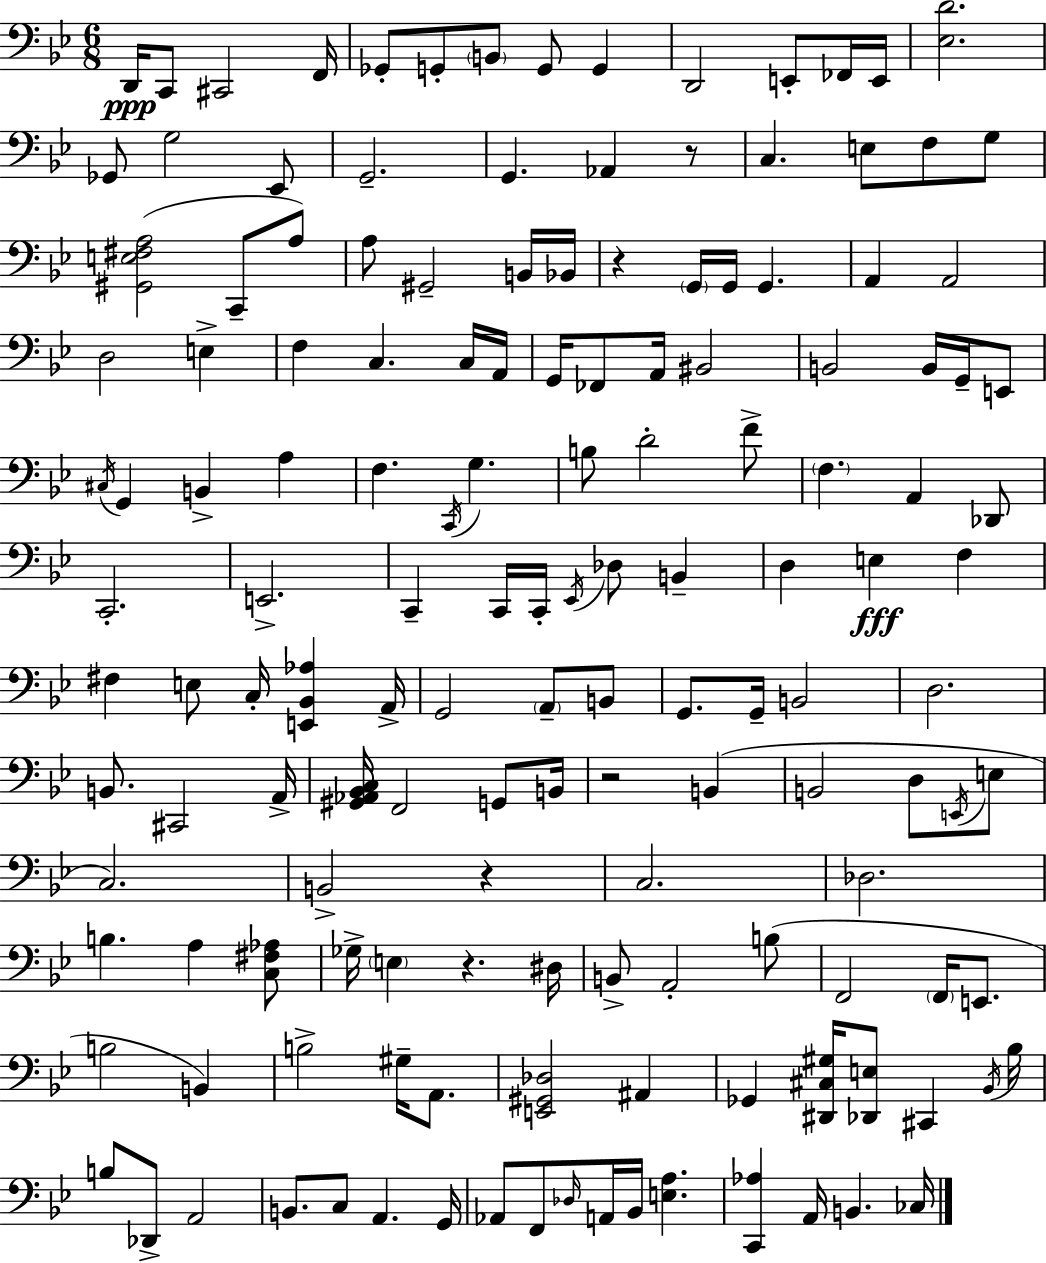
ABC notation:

X:1
T:
M:6/8
L:1/8
K:Bb clef=bass
!ppp!D,,/2 C,, ^C,,4 F,,/2 | ._G,, .=G,, =B,, =G,, =G,,2 | D,,4 .=E,, _F,,/2 =E,,/2 | [E,D]6 |
_G,, =G,4 E,, | !tenuto!G,,6 | G,,3 _A,,2 z | C,3 =E, F, G, |
([^G,,=E,^F,A,]4 !tenuto!C,, A,) | A, !tenuto!^G,,4 =B,,/2 _B,,/2 | z2 G,,/2 G,,/2 G,,3 | A,,2 A,,4 |
D,4 !accent!=E,2 | F,2 C,3 C,/2 A,,/2 | G,,/2 _F,, A,,/2 ^B,,4 | =B,,4 =B,,/2 !tenuto!G,,/2 =E,, |
{/^C,/2} G,,2 !accent!=B,,2 A,2 | F,3 {/C,,/2} G,3 | =B, .D4 !accent!F | F,3 A,,2 _D,, |
.C,,6 | !accent!=E,,6 | !tenuto!C,,2 C,,/2 .C,,/2 {/E,,/2} _D, !tenuto!=B,,2 | D,2 !fff!=E,2 F,2 |
^F,2 =E, .C,/2 [=E,,B,,_A,]2 !accent!=A,,/2 | G,,4 !tenuto!A,, =B,, | G,,3/2 !tenuto!G,,/2 =B,,4 | D,6 |
=B,,3/2 ^C,,4 !accent!A,,/2 | [^G,,_A,,B,,C,]/2 F,,4 =G,, =B,,/2 | z4 (=B,,2 | =B,,4 D, {/=E,,/2} =E, |
C,6) | !accent!=B,,4 z2 | C,6 | _D,6 |
=B,3 A,2 [C,^F,_A,] | !accent!_G,/2 =E,2 z3 ^D,/2 | !accent!=B,, .A,,4 (=B, | F,,4 F,,/2 =E,,3/2 |
=B,4 =B,,2) | !accent!=B,4 !tenuto!^G,/2 A,,3/2 | [=E,,^G,,_D,]4 ^A,,2 | _G,,2 [^D,,^C,^G,]/2 [_D,,=E,] ^C,,2 {/B,,/2} B,/2 |
=B, !accent!_D,, A,,4 | =B,,3/2 C, A,,3 G,,/2 | _A,, F,, {_D,/2} =A,,/2 B,,/2 [=E,=A,]3 | [C,,_A,]2 =A,,/2 =B,,3 _C,/2 |]